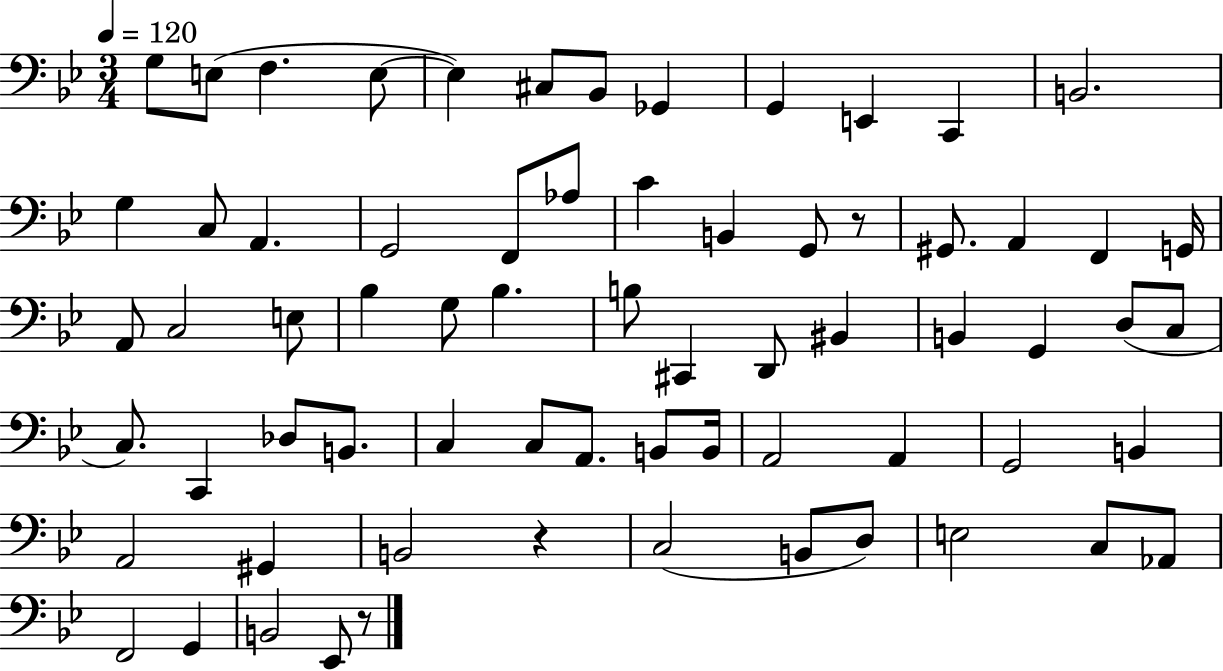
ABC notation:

X:1
T:
M:3/4
L:1/8
Q:1/4=120
K:Bb clef=bass
G, (=E, F,3 =E,- | =E,2) ^C, B,, _G,,2 | G,,2 =E,,2 C,,2 | =B,,6 |
G,2 C, A,,3 | G,,4 F,, _A, | C2 =B,,2 G,, z | ^G,,3/2 A,,2 F,,2 =G,,/2 |
A,, C,4 =E, | B,2 G, B,3 | =B, ^C,,2 D,, ^B,,2 | =B,,2 G,,2 (D, C, |
C,3/2) C,,2 _D, =B,,3/2 | C,2 C, A,,3/2 =B,, =B,,/2 | A,,4 A,,2 | G,,4 =B,,2 |
A,,4 ^G,,2 | =B,,4 z2 | (C,4 =B,, D,) | =E,4 C, _A,, |
F,,4 G,,2 | =B,,4 E,, z |]